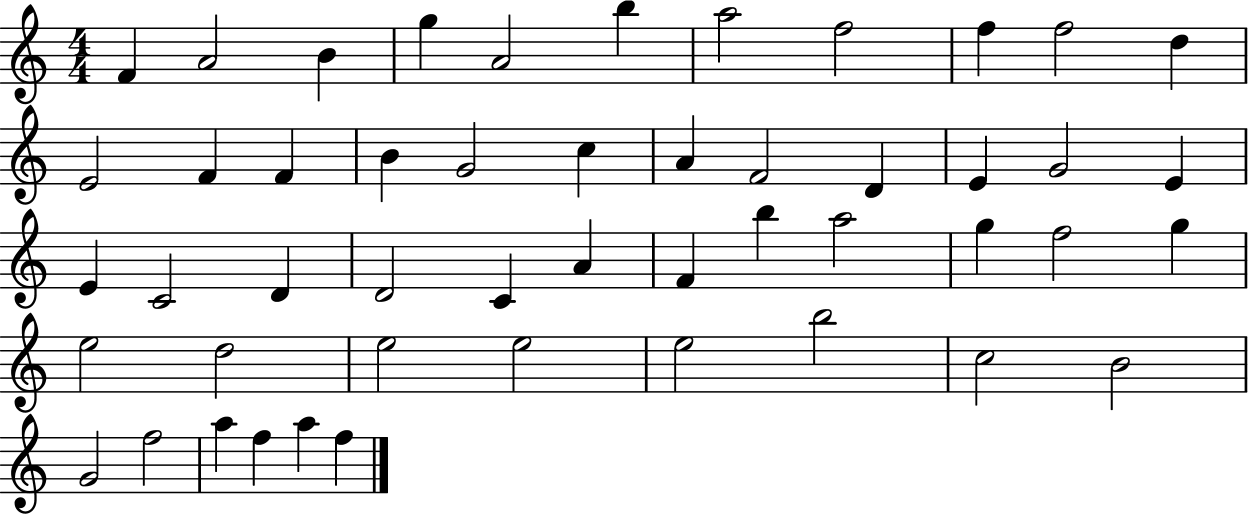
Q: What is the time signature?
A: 4/4